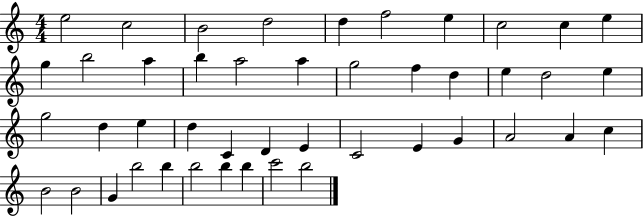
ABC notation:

X:1
T:
M:4/4
L:1/8
K:C
e4 c4 | B4 d4 | d2 f4 e2 | c4 c2 e2 |
g2 b4 a2 | b2 a4 a2 | g4 f2 d2 | e2 d4 e2 |
g4 d2 e2 | d2 C2 D2 E2 | C4 E2 G2 | A4 A2 c2 |
B4 B4 | G2 b4 b2 | b4 b2 b2 | c'4 b4 |]